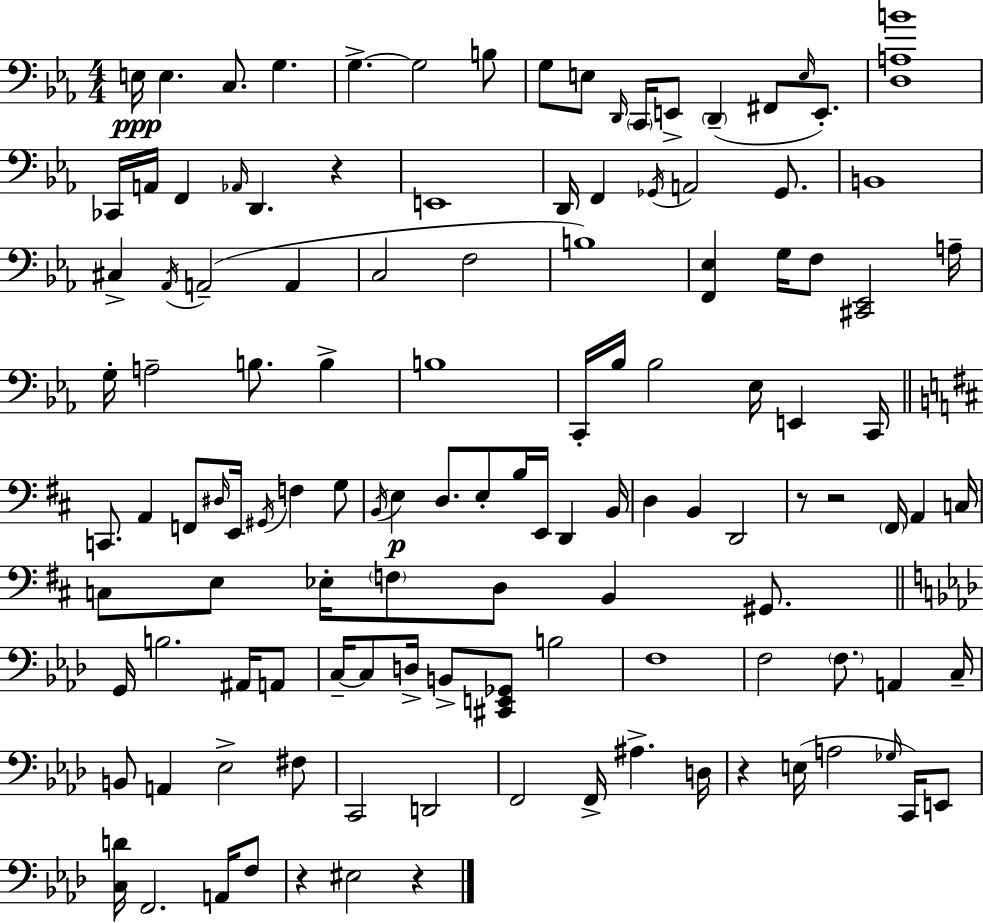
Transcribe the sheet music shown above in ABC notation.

X:1
T:
M:4/4
L:1/8
K:Cm clef=bass
!ppp!=E,/2 =E,3 C,3/2 G,3 | !accent!G,3- G,4 =B, | G, =E, {D,,/2} C,,/2 !accent!=E,, (!tenuto!D,,2 ^F,, {=E,/2} .=E,,3/2) | [D,=A,=B]8 |
_C,,/2 =A,,/2 F,,2 {_A,,/2} D,,3 z2 | =E,,8 | D,,/2 F,,2 {/_G,,/2} =A,,4 _G,,3/2 | =B,,8 |
!accent!^C,2 {/A,,/2} (!tenuto!=A,,4 =A,,2 | C,4 F,4 | =B,8) | [F,,E,]2 G,/2 F, [^C,,E,,]4 !tenuto!=A,/2 |
.G,/2 !tenuto!=A,4 =B,3/2 !accent!=B,2 | =B,8 | .C,,/2 B,/2 B,4 E,/2 =E,,2 C,,/2 ||
K:D clef=bass
=C,,3/2 A,,2 =F,, {^D,/2} E,,/2 {/^G,,/2} =F,2 =G, | {/B,,/2} !p!E,2 D,3/2 .E, B,/2 E,,/2 D,,2 B,,/2 | D,2 B,,2 D,,4 | z z4 F,,/2 A,,2 =C,/2 |
=C, E, ._E,/2 =F, D, B,,2 ^G,,3/2 ||
K:Ab clef=bass
G,,/2 =B,6 ^A,,/2 =A,, | !tenuto!C,/2- C, !accent!=D,/2 !accent!=B,, [^C,,=E,,_G,,] =B,4 | F,8 | F,4 F,3/2 =A,,2 !tenuto!C,/2 |
=B,, =A,,2 !accent!E,4 ^F, | C,,4 =D,,4 | F,,4 !accent!F,,/2 !accent!^A,3 =D,/2 | z2 (=E,/2 =A,4 {_G,/2} C,,/2) =E,, |
[C,=D]/2 F,,6 =A,,/2 F, | z2 ^E,4 z2 |]